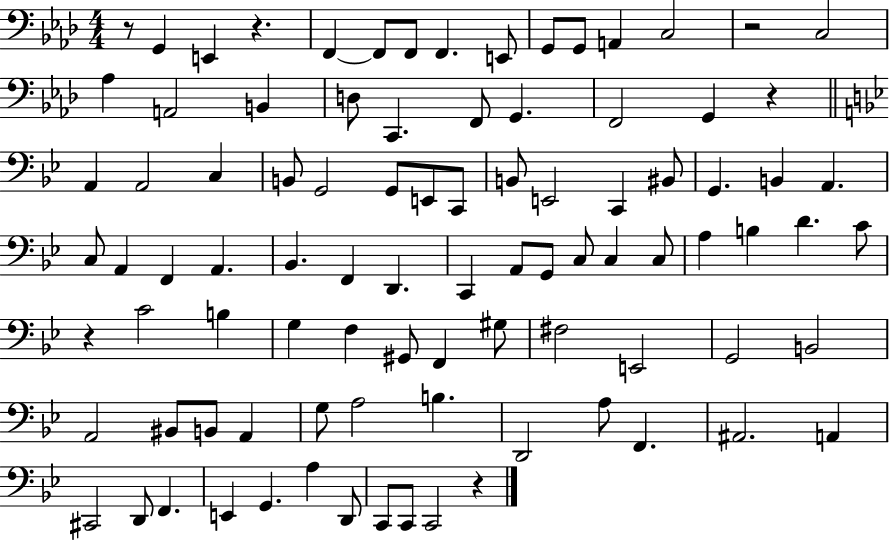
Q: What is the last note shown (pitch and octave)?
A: C2